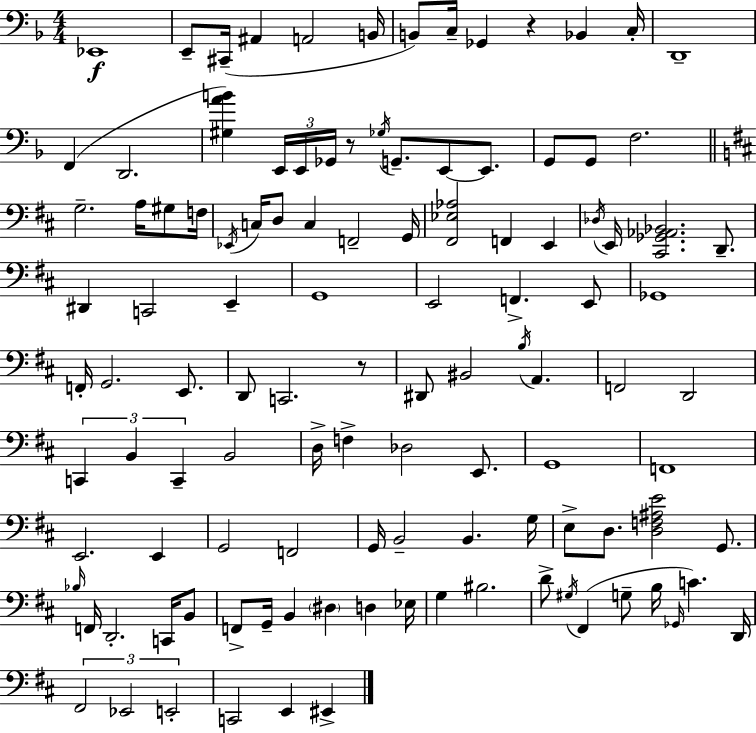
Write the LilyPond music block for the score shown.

{
  \clef bass
  \numericTimeSignature
  \time 4/4
  \key d \minor
  ees,1\f | e,8-- cis,16--( ais,4 a,2 b,16 | b,8) c16-- ges,4 r4 bes,4 c16-. | d,1-- | \break f,4( d,2. | <gis a' b'>4) \tuplet 3/2 { e,16 e,16 ges,16 } r8 \acciaccatura { ges16 } g,8.-- e,8~ e,8. | g,8 g,8 f2. | \bar "||" \break \key b \minor g2.-- a16 gis8 f16 | \acciaccatura { ees,16 } c16 d8 c4 f,2-- g,16 | <fis, ees aes>2 f,4 e,4 | \acciaccatura { des16 } e,16 <cis, ges, aes, bes,>2. d,8.-- | \break dis,4 c,2 e,4-- | g,1 | e,2 f,4.-> e,8 | ges,1 | \break f,16-. g,2. e,8. | d,8 c,2. r8 | dis,8 bis,2 \acciaccatura { b16 } a,4. | f,2 d,2 | \break \tuplet 3/2 { c,4 b,4 c,4-- } b,2 | d16-> f4-> des2 e,8. | g,1 | f,1 | \break e,2. e,4 | g,2 f,2 | g,16 b,2-- b,4. g16 | e8-> d8. <d f ais e'>2 g,8. | \break \grace { bes16 } f,16 d,2.-. c,16 b,8 | f,8-> g,16-- b,4 \parenthesize dis4 d4 ees16 | g4 bis2. | d'8-> \acciaccatura { gis16 } fis,4( g8-- b16 \grace { ges,16 }) c'4. d,16 | \break \tuplet 3/2 { fis,2 ees,2 e,2-. } | c,2 e,4 eis,4-> | \bar "|."
}